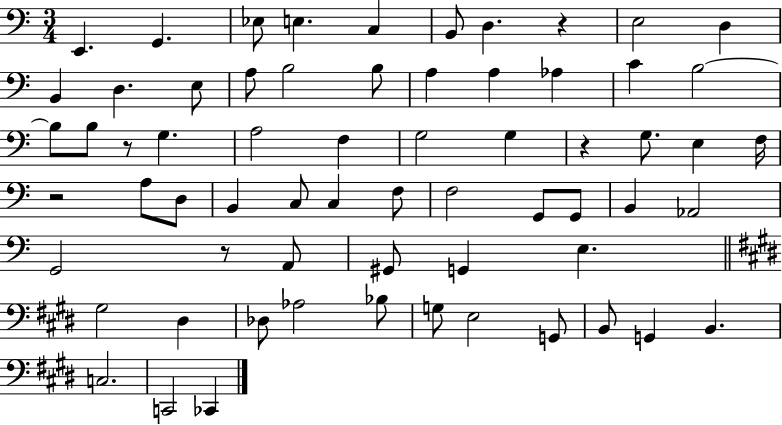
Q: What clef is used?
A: bass